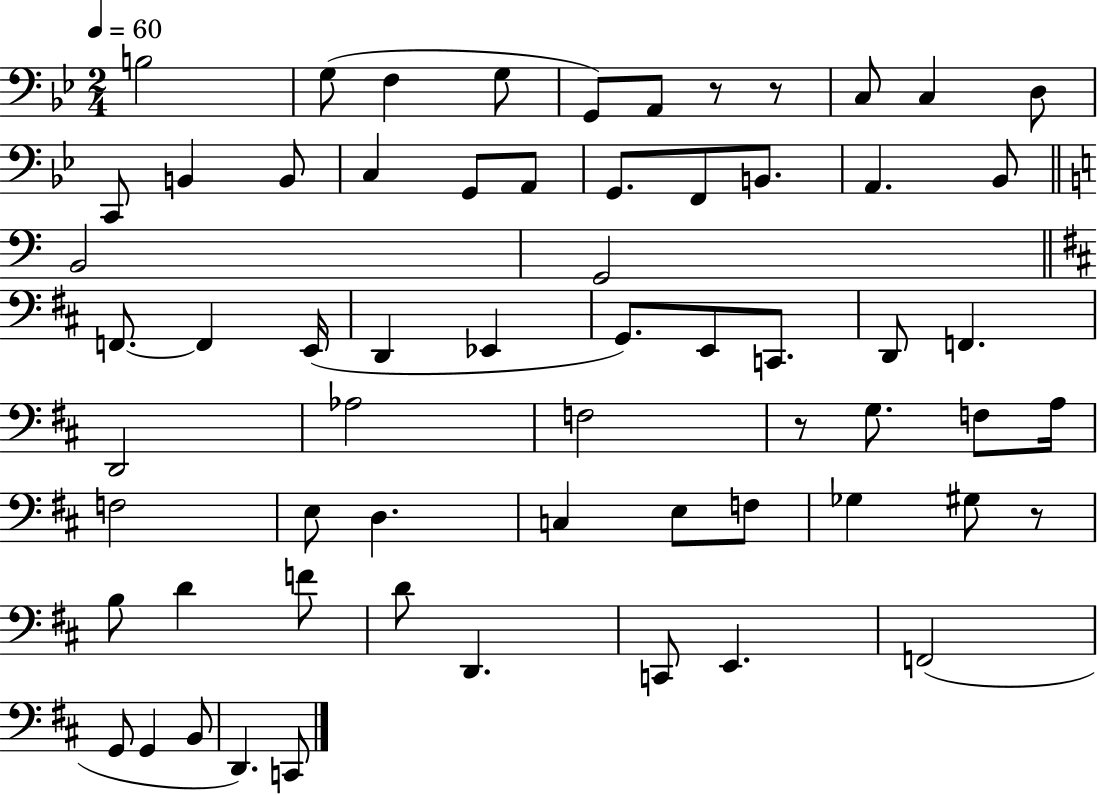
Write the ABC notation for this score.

X:1
T:
M:2/4
L:1/8
Q:1/4=60
K:Bb clef=bass
=B,4 | (G, F,2 G, | G,,) A,, z z | C, C,2 D, |
C,, =B,,2 =B,, | C,2 G,, A,, | G,,3/2 F,, =B,,3/2 | A,,3 B,, ||
K:C clef=bass
B,,4 | G,,4 ||
K:D clef=bass
=F,,3/2- =F,,2 (E,,/2 | D,,2 _E,,2 | G,,3/2) E,, =C,,3/2 | D,, =F,,3 |
D,,4 | _A,4 | =F,4 | z G,3/2 =F, A,/2 |
=F,4 | E, D,3 | =C,2 E, =F, | _G,2 ^G, z |
B, D2 =F | D D,,3 | =C,, E,,3 | (=F,,4 |
G,, G,,2 B,, | D,,3) =C,, |]